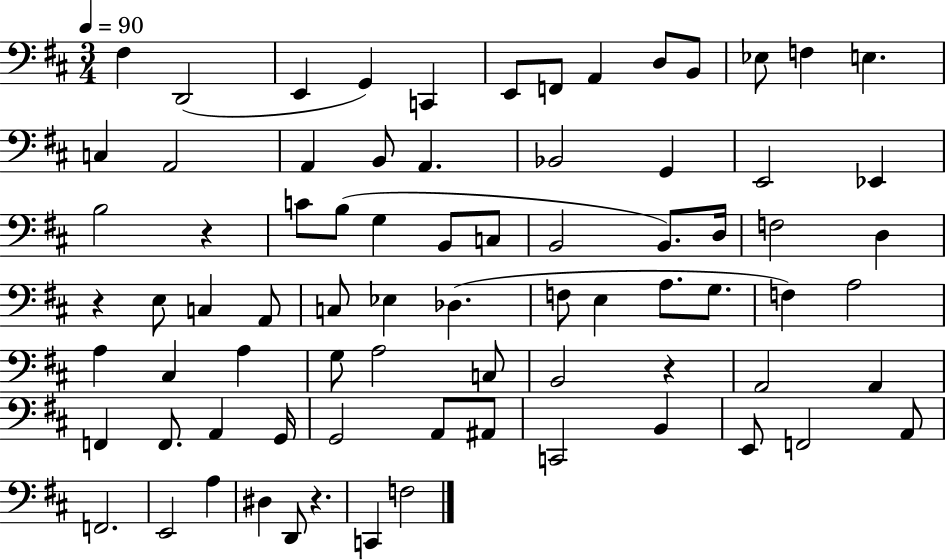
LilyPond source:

{
  \clef bass
  \numericTimeSignature
  \time 3/4
  \key d \major
  \tempo 4 = 90
  fis4 d,2( | e,4 g,4) c,4 | e,8 f,8 a,4 d8 b,8 | ees8 f4 e4. | \break c4 a,2 | a,4 b,8 a,4. | bes,2 g,4 | e,2 ees,4 | \break b2 r4 | c'8 b8( g4 b,8 c8 | b,2 b,8.) d16 | f2 d4 | \break r4 e8 c4 a,8 | c8 ees4 des4.( | f8 e4 a8. g8. | f4) a2 | \break a4 cis4 a4 | g8 a2 c8 | b,2 r4 | a,2 a,4 | \break f,4 f,8. a,4 g,16 | g,2 a,8 ais,8 | c,2 b,4 | e,8 f,2 a,8 | \break f,2. | e,2 a4 | dis4 d,8 r4. | c,4 f2 | \break \bar "|."
}